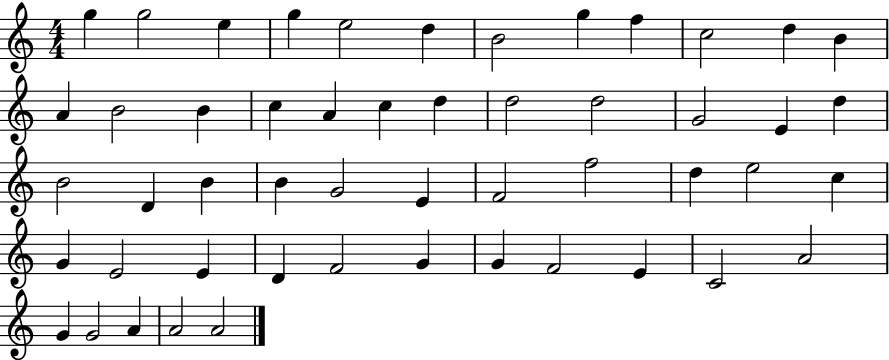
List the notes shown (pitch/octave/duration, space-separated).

G5/q G5/h E5/q G5/q E5/h D5/q B4/h G5/q F5/q C5/h D5/q B4/q A4/q B4/h B4/q C5/q A4/q C5/q D5/q D5/h D5/h G4/h E4/q D5/q B4/h D4/q B4/q B4/q G4/h E4/q F4/h F5/h D5/q E5/h C5/q G4/q E4/h E4/q D4/q F4/h G4/q G4/q F4/h E4/q C4/h A4/h G4/q G4/h A4/q A4/h A4/h